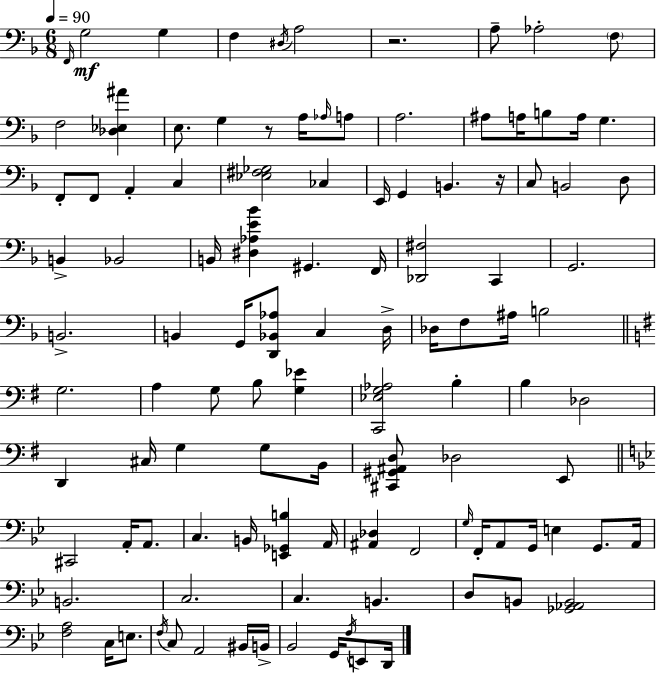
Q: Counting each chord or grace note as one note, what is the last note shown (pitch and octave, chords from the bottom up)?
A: D2